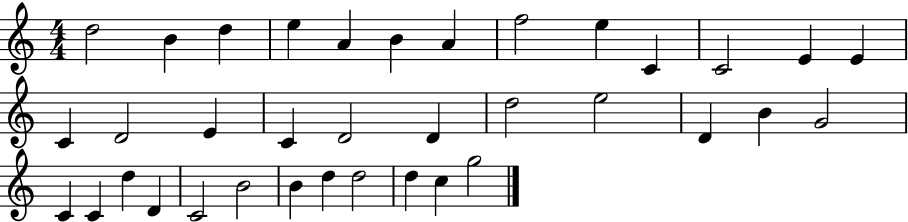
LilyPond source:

{
  \clef treble
  \numericTimeSignature
  \time 4/4
  \key c \major
  d''2 b'4 d''4 | e''4 a'4 b'4 a'4 | f''2 e''4 c'4 | c'2 e'4 e'4 | \break c'4 d'2 e'4 | c'4 d'2 d'4 | d''2 e''2 | d'4 b'4 g'2 | \break c'4 c'4 d''4 d'4 | c'2 b'2 | b'4 d''4 d''2 | d''4 c''4 g''2 | \break \bar "|."
}